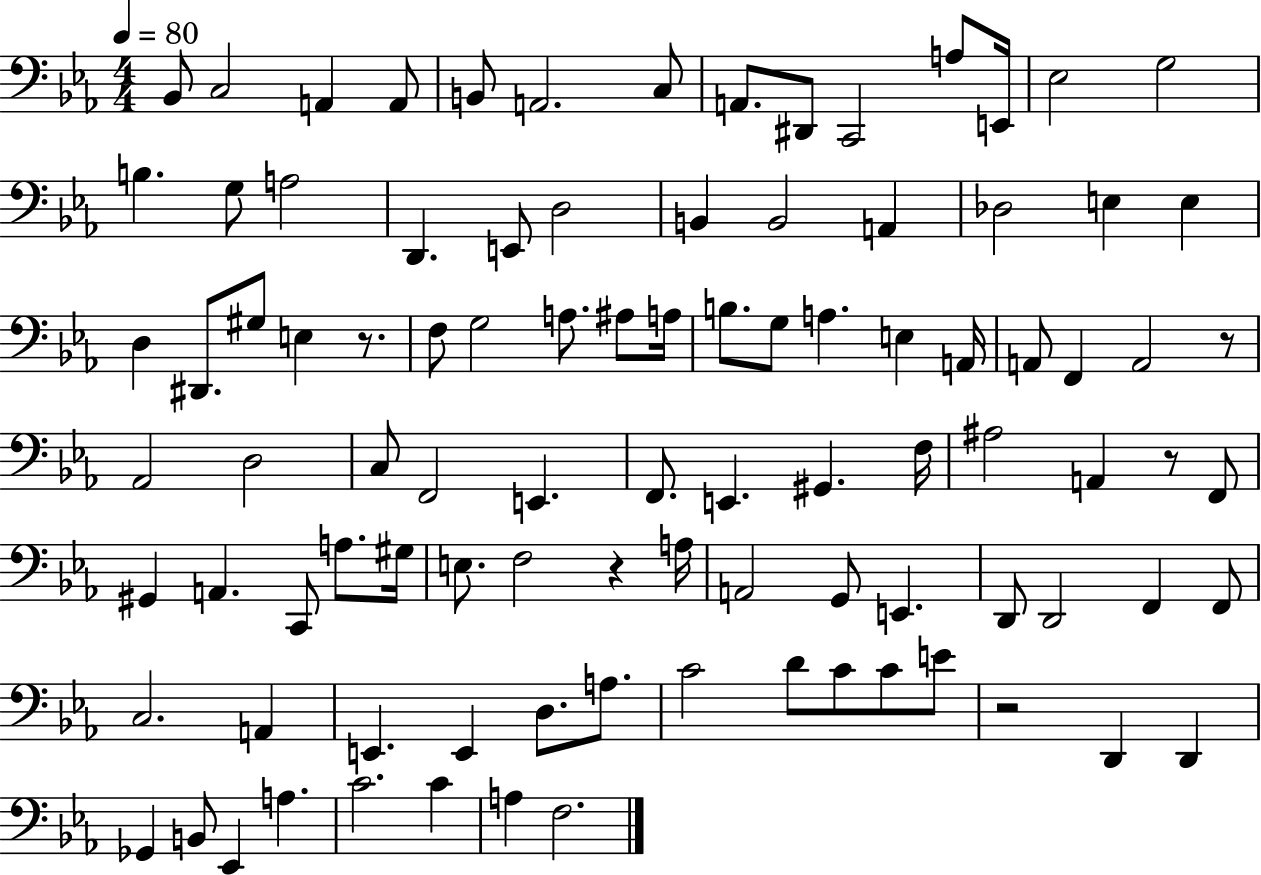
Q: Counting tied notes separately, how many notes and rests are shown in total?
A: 96